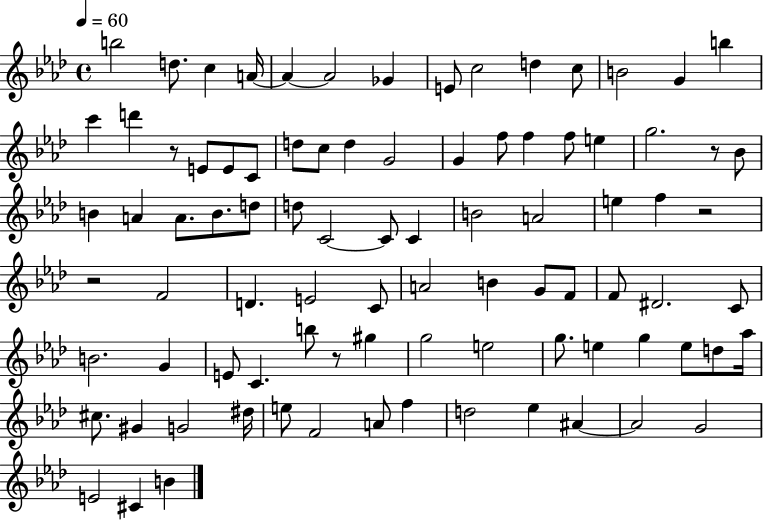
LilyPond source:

{
  \clef treble
  \time 4/4
  \defaultTimeSignature
  \key aes \major
  \tempo 4 = 60
  b''2 d''8. c''4 a'16~ | a'4~ a'2 ges'4 | e'8 c''2 d''4 c''8 | b'2 g'4 b''4 | \break c'''4 d'''4 r8 e'8 e'8 c'8 | d''8 c''8 d''4 g'2 | g'4 f''8 f''4 f''8 e''4 | g''2. r8 bes'8 | \break b'4 a'4 a'8. b'8. d''8 | d''8 c'2~ c'8 c'4 | b'2 a'2 | e''4 f''4 r2 | \break r2 f'2 | d'4. e'2 c'8 | a'2 b'4 g'8 f'8 | f'8 dis'2. c'8 | \break b'2. g'4 | e'8 c'4. b''8 r8 gis''4 | g''2 e''2 | g''8. e''4 g''4 e''8 d''8 aes''16 | \break cis''8. gis'4 g'2 dis''16 | e''8 f'2 a'8 f''4 | d''2 ees''4 ais'4~ | ais'2 g'2 | \break e'2 cis'4 b'4 | \bar "|."
}